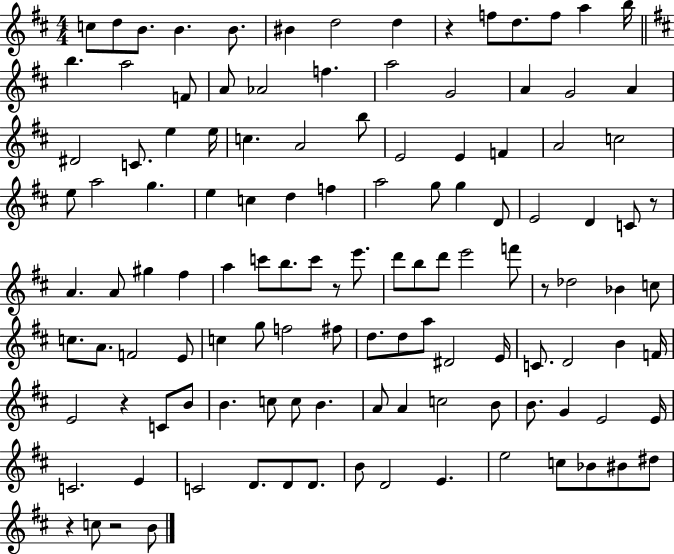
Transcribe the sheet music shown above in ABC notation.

X:1
T:
M:4/4
L:1/8
K:D
=c d B3/2 B3 B3/2 | ^B2 d4 d2 | z2 =f d3/2 =f a2 b/2 ||
K:Bm
b3 a4 =F | A _A4 =f3 | a4 G4 | A2 G4 A2 |
^D4 =C3/2 e2 e/2 | =c3 A4 b | E4 E2 =F2 | A4 =c4 |
e a4 g3 | e2 =c2 d2 =f2 | a4 g g2 D | E4 D2 =C z |
A3 A ^g2 f2 | a2 =c' b3/2 =c' z e'3/2 | d' b d' e'4 =f' | z _d4 _B2 =c |
=c3/2 A3/2 =F4 E | =c2 g =f4 ^f | d3/2 d a ^D4 E/2 | =C3/2 D4 B2 =F/2 |
E4 z2 =C B | B3 =c =c B3 | A A2 =c4 B | B3/2 G2 E4 E/2 |
=C6 E2 | =C4 D3/2 D D3/2 | B D4 E3 | e4 =c _B ^B ^d |
z2 =c z4 B |]